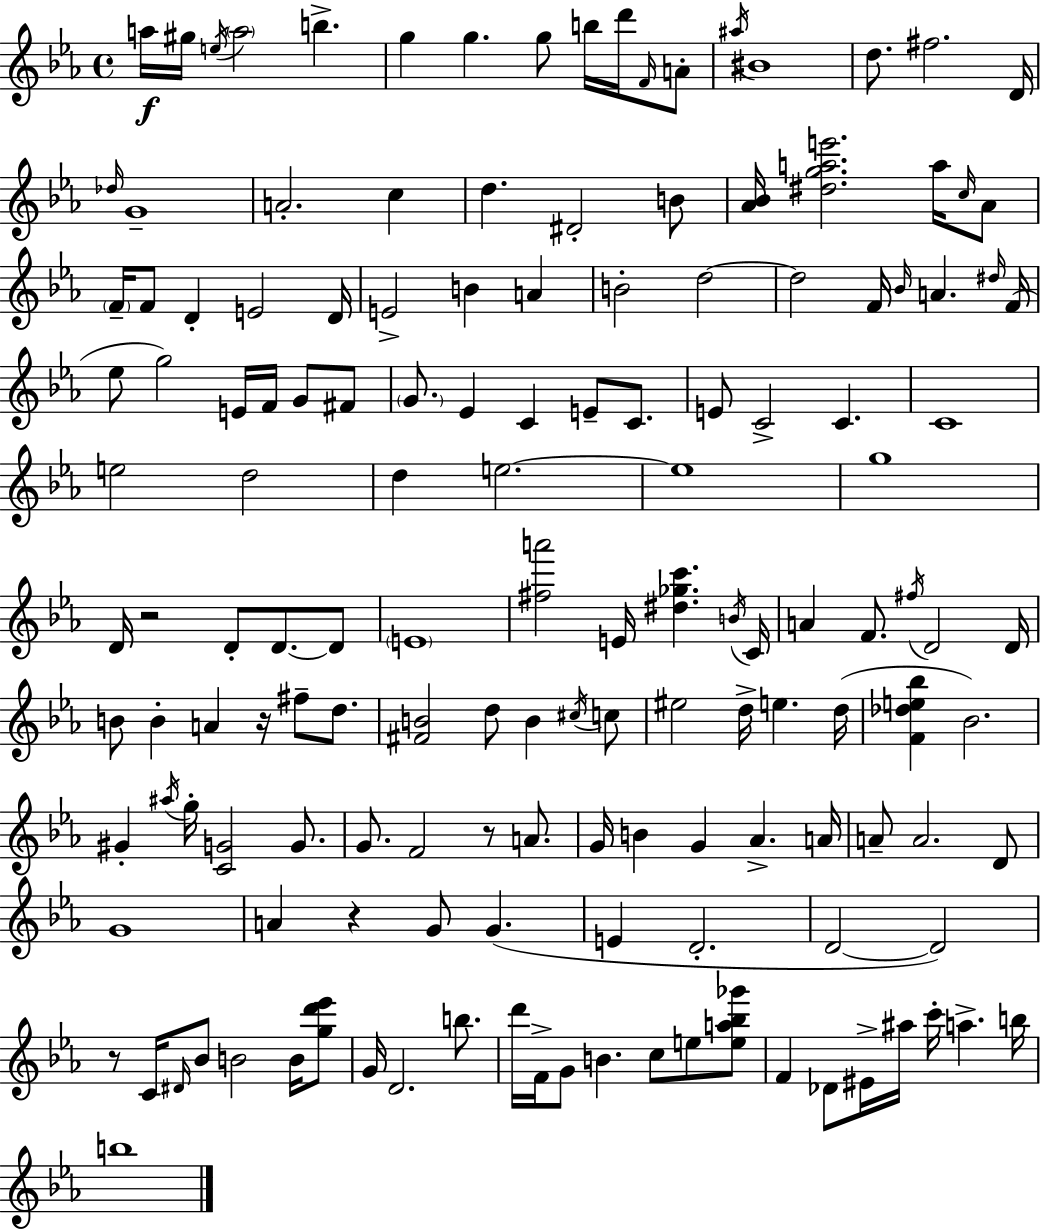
A5/s G#5/s {E5/s} A5/h B5/q. G5/q G5/q. G5/e B5/s D6/s {F4/s} A4/e {A#5/s} B#4/w D5/e. F#5/h. D4/s {Db5/s} G4/w A4/h. C5/q D5/q. D#4/h B4/e [Ab4,Bb4]/s [D#5,G5,A5,E6]/h. A5/s {C5/s} Ab4/e F4/s F4/e D4/q E4/h D4/s E4/h B4/q A4/q B4/h D5/h D5/h F4/s {Bb4/s} A4/q. {D#5/s} F4/s Eb5/e G5/h E4/s F4/s G4/e F#4/e G4/e. Eb4/q C4/q E4/e C4/e. E4/e C4/h C4/q. C4/w E5/h D5/h D5/q E5/h. E5/w G5/w D4/s R/h D4/e D4/e. D4/e E4/w [F#5,A6]/h E4/s [D#5,Gb5,C6]/q. {B4/s} C4/s A4/q F4/e. {F#5/s} D4/h D4/s B4/e B4/q A4/q R/s F#5/e D5/e. [F#4,B4]/h D5/e B4/q {C#5/s} C5/e E#5/h D5/s E5/q. D5/s [F4,Db5,E5,Bb5]/q Bb4/h. G#4/q {A#5/s} G5/s [C4,G4]/h G4/e. G4/e. F4/h R/e A4/e. G4/s B4/q G4/q Ab4/q. A4/s A4/e A4/h. D4/e G4/w A4/q R/q G4/e G4/q. E4/q D4/h. D4/h D4/h R/e C4/s {D#4/s} Bb4/e B4/h B4/s [G5,D6,Eb6]/e G4/s D4/h. B5/e. D6/s F4/s G4/e B4/q. C5/e E5/e [E5,A5,Bb5,Gb6]/e F4/q Db4/e E#4/s A#5/s C6/s A5/q. B5/s B5/w